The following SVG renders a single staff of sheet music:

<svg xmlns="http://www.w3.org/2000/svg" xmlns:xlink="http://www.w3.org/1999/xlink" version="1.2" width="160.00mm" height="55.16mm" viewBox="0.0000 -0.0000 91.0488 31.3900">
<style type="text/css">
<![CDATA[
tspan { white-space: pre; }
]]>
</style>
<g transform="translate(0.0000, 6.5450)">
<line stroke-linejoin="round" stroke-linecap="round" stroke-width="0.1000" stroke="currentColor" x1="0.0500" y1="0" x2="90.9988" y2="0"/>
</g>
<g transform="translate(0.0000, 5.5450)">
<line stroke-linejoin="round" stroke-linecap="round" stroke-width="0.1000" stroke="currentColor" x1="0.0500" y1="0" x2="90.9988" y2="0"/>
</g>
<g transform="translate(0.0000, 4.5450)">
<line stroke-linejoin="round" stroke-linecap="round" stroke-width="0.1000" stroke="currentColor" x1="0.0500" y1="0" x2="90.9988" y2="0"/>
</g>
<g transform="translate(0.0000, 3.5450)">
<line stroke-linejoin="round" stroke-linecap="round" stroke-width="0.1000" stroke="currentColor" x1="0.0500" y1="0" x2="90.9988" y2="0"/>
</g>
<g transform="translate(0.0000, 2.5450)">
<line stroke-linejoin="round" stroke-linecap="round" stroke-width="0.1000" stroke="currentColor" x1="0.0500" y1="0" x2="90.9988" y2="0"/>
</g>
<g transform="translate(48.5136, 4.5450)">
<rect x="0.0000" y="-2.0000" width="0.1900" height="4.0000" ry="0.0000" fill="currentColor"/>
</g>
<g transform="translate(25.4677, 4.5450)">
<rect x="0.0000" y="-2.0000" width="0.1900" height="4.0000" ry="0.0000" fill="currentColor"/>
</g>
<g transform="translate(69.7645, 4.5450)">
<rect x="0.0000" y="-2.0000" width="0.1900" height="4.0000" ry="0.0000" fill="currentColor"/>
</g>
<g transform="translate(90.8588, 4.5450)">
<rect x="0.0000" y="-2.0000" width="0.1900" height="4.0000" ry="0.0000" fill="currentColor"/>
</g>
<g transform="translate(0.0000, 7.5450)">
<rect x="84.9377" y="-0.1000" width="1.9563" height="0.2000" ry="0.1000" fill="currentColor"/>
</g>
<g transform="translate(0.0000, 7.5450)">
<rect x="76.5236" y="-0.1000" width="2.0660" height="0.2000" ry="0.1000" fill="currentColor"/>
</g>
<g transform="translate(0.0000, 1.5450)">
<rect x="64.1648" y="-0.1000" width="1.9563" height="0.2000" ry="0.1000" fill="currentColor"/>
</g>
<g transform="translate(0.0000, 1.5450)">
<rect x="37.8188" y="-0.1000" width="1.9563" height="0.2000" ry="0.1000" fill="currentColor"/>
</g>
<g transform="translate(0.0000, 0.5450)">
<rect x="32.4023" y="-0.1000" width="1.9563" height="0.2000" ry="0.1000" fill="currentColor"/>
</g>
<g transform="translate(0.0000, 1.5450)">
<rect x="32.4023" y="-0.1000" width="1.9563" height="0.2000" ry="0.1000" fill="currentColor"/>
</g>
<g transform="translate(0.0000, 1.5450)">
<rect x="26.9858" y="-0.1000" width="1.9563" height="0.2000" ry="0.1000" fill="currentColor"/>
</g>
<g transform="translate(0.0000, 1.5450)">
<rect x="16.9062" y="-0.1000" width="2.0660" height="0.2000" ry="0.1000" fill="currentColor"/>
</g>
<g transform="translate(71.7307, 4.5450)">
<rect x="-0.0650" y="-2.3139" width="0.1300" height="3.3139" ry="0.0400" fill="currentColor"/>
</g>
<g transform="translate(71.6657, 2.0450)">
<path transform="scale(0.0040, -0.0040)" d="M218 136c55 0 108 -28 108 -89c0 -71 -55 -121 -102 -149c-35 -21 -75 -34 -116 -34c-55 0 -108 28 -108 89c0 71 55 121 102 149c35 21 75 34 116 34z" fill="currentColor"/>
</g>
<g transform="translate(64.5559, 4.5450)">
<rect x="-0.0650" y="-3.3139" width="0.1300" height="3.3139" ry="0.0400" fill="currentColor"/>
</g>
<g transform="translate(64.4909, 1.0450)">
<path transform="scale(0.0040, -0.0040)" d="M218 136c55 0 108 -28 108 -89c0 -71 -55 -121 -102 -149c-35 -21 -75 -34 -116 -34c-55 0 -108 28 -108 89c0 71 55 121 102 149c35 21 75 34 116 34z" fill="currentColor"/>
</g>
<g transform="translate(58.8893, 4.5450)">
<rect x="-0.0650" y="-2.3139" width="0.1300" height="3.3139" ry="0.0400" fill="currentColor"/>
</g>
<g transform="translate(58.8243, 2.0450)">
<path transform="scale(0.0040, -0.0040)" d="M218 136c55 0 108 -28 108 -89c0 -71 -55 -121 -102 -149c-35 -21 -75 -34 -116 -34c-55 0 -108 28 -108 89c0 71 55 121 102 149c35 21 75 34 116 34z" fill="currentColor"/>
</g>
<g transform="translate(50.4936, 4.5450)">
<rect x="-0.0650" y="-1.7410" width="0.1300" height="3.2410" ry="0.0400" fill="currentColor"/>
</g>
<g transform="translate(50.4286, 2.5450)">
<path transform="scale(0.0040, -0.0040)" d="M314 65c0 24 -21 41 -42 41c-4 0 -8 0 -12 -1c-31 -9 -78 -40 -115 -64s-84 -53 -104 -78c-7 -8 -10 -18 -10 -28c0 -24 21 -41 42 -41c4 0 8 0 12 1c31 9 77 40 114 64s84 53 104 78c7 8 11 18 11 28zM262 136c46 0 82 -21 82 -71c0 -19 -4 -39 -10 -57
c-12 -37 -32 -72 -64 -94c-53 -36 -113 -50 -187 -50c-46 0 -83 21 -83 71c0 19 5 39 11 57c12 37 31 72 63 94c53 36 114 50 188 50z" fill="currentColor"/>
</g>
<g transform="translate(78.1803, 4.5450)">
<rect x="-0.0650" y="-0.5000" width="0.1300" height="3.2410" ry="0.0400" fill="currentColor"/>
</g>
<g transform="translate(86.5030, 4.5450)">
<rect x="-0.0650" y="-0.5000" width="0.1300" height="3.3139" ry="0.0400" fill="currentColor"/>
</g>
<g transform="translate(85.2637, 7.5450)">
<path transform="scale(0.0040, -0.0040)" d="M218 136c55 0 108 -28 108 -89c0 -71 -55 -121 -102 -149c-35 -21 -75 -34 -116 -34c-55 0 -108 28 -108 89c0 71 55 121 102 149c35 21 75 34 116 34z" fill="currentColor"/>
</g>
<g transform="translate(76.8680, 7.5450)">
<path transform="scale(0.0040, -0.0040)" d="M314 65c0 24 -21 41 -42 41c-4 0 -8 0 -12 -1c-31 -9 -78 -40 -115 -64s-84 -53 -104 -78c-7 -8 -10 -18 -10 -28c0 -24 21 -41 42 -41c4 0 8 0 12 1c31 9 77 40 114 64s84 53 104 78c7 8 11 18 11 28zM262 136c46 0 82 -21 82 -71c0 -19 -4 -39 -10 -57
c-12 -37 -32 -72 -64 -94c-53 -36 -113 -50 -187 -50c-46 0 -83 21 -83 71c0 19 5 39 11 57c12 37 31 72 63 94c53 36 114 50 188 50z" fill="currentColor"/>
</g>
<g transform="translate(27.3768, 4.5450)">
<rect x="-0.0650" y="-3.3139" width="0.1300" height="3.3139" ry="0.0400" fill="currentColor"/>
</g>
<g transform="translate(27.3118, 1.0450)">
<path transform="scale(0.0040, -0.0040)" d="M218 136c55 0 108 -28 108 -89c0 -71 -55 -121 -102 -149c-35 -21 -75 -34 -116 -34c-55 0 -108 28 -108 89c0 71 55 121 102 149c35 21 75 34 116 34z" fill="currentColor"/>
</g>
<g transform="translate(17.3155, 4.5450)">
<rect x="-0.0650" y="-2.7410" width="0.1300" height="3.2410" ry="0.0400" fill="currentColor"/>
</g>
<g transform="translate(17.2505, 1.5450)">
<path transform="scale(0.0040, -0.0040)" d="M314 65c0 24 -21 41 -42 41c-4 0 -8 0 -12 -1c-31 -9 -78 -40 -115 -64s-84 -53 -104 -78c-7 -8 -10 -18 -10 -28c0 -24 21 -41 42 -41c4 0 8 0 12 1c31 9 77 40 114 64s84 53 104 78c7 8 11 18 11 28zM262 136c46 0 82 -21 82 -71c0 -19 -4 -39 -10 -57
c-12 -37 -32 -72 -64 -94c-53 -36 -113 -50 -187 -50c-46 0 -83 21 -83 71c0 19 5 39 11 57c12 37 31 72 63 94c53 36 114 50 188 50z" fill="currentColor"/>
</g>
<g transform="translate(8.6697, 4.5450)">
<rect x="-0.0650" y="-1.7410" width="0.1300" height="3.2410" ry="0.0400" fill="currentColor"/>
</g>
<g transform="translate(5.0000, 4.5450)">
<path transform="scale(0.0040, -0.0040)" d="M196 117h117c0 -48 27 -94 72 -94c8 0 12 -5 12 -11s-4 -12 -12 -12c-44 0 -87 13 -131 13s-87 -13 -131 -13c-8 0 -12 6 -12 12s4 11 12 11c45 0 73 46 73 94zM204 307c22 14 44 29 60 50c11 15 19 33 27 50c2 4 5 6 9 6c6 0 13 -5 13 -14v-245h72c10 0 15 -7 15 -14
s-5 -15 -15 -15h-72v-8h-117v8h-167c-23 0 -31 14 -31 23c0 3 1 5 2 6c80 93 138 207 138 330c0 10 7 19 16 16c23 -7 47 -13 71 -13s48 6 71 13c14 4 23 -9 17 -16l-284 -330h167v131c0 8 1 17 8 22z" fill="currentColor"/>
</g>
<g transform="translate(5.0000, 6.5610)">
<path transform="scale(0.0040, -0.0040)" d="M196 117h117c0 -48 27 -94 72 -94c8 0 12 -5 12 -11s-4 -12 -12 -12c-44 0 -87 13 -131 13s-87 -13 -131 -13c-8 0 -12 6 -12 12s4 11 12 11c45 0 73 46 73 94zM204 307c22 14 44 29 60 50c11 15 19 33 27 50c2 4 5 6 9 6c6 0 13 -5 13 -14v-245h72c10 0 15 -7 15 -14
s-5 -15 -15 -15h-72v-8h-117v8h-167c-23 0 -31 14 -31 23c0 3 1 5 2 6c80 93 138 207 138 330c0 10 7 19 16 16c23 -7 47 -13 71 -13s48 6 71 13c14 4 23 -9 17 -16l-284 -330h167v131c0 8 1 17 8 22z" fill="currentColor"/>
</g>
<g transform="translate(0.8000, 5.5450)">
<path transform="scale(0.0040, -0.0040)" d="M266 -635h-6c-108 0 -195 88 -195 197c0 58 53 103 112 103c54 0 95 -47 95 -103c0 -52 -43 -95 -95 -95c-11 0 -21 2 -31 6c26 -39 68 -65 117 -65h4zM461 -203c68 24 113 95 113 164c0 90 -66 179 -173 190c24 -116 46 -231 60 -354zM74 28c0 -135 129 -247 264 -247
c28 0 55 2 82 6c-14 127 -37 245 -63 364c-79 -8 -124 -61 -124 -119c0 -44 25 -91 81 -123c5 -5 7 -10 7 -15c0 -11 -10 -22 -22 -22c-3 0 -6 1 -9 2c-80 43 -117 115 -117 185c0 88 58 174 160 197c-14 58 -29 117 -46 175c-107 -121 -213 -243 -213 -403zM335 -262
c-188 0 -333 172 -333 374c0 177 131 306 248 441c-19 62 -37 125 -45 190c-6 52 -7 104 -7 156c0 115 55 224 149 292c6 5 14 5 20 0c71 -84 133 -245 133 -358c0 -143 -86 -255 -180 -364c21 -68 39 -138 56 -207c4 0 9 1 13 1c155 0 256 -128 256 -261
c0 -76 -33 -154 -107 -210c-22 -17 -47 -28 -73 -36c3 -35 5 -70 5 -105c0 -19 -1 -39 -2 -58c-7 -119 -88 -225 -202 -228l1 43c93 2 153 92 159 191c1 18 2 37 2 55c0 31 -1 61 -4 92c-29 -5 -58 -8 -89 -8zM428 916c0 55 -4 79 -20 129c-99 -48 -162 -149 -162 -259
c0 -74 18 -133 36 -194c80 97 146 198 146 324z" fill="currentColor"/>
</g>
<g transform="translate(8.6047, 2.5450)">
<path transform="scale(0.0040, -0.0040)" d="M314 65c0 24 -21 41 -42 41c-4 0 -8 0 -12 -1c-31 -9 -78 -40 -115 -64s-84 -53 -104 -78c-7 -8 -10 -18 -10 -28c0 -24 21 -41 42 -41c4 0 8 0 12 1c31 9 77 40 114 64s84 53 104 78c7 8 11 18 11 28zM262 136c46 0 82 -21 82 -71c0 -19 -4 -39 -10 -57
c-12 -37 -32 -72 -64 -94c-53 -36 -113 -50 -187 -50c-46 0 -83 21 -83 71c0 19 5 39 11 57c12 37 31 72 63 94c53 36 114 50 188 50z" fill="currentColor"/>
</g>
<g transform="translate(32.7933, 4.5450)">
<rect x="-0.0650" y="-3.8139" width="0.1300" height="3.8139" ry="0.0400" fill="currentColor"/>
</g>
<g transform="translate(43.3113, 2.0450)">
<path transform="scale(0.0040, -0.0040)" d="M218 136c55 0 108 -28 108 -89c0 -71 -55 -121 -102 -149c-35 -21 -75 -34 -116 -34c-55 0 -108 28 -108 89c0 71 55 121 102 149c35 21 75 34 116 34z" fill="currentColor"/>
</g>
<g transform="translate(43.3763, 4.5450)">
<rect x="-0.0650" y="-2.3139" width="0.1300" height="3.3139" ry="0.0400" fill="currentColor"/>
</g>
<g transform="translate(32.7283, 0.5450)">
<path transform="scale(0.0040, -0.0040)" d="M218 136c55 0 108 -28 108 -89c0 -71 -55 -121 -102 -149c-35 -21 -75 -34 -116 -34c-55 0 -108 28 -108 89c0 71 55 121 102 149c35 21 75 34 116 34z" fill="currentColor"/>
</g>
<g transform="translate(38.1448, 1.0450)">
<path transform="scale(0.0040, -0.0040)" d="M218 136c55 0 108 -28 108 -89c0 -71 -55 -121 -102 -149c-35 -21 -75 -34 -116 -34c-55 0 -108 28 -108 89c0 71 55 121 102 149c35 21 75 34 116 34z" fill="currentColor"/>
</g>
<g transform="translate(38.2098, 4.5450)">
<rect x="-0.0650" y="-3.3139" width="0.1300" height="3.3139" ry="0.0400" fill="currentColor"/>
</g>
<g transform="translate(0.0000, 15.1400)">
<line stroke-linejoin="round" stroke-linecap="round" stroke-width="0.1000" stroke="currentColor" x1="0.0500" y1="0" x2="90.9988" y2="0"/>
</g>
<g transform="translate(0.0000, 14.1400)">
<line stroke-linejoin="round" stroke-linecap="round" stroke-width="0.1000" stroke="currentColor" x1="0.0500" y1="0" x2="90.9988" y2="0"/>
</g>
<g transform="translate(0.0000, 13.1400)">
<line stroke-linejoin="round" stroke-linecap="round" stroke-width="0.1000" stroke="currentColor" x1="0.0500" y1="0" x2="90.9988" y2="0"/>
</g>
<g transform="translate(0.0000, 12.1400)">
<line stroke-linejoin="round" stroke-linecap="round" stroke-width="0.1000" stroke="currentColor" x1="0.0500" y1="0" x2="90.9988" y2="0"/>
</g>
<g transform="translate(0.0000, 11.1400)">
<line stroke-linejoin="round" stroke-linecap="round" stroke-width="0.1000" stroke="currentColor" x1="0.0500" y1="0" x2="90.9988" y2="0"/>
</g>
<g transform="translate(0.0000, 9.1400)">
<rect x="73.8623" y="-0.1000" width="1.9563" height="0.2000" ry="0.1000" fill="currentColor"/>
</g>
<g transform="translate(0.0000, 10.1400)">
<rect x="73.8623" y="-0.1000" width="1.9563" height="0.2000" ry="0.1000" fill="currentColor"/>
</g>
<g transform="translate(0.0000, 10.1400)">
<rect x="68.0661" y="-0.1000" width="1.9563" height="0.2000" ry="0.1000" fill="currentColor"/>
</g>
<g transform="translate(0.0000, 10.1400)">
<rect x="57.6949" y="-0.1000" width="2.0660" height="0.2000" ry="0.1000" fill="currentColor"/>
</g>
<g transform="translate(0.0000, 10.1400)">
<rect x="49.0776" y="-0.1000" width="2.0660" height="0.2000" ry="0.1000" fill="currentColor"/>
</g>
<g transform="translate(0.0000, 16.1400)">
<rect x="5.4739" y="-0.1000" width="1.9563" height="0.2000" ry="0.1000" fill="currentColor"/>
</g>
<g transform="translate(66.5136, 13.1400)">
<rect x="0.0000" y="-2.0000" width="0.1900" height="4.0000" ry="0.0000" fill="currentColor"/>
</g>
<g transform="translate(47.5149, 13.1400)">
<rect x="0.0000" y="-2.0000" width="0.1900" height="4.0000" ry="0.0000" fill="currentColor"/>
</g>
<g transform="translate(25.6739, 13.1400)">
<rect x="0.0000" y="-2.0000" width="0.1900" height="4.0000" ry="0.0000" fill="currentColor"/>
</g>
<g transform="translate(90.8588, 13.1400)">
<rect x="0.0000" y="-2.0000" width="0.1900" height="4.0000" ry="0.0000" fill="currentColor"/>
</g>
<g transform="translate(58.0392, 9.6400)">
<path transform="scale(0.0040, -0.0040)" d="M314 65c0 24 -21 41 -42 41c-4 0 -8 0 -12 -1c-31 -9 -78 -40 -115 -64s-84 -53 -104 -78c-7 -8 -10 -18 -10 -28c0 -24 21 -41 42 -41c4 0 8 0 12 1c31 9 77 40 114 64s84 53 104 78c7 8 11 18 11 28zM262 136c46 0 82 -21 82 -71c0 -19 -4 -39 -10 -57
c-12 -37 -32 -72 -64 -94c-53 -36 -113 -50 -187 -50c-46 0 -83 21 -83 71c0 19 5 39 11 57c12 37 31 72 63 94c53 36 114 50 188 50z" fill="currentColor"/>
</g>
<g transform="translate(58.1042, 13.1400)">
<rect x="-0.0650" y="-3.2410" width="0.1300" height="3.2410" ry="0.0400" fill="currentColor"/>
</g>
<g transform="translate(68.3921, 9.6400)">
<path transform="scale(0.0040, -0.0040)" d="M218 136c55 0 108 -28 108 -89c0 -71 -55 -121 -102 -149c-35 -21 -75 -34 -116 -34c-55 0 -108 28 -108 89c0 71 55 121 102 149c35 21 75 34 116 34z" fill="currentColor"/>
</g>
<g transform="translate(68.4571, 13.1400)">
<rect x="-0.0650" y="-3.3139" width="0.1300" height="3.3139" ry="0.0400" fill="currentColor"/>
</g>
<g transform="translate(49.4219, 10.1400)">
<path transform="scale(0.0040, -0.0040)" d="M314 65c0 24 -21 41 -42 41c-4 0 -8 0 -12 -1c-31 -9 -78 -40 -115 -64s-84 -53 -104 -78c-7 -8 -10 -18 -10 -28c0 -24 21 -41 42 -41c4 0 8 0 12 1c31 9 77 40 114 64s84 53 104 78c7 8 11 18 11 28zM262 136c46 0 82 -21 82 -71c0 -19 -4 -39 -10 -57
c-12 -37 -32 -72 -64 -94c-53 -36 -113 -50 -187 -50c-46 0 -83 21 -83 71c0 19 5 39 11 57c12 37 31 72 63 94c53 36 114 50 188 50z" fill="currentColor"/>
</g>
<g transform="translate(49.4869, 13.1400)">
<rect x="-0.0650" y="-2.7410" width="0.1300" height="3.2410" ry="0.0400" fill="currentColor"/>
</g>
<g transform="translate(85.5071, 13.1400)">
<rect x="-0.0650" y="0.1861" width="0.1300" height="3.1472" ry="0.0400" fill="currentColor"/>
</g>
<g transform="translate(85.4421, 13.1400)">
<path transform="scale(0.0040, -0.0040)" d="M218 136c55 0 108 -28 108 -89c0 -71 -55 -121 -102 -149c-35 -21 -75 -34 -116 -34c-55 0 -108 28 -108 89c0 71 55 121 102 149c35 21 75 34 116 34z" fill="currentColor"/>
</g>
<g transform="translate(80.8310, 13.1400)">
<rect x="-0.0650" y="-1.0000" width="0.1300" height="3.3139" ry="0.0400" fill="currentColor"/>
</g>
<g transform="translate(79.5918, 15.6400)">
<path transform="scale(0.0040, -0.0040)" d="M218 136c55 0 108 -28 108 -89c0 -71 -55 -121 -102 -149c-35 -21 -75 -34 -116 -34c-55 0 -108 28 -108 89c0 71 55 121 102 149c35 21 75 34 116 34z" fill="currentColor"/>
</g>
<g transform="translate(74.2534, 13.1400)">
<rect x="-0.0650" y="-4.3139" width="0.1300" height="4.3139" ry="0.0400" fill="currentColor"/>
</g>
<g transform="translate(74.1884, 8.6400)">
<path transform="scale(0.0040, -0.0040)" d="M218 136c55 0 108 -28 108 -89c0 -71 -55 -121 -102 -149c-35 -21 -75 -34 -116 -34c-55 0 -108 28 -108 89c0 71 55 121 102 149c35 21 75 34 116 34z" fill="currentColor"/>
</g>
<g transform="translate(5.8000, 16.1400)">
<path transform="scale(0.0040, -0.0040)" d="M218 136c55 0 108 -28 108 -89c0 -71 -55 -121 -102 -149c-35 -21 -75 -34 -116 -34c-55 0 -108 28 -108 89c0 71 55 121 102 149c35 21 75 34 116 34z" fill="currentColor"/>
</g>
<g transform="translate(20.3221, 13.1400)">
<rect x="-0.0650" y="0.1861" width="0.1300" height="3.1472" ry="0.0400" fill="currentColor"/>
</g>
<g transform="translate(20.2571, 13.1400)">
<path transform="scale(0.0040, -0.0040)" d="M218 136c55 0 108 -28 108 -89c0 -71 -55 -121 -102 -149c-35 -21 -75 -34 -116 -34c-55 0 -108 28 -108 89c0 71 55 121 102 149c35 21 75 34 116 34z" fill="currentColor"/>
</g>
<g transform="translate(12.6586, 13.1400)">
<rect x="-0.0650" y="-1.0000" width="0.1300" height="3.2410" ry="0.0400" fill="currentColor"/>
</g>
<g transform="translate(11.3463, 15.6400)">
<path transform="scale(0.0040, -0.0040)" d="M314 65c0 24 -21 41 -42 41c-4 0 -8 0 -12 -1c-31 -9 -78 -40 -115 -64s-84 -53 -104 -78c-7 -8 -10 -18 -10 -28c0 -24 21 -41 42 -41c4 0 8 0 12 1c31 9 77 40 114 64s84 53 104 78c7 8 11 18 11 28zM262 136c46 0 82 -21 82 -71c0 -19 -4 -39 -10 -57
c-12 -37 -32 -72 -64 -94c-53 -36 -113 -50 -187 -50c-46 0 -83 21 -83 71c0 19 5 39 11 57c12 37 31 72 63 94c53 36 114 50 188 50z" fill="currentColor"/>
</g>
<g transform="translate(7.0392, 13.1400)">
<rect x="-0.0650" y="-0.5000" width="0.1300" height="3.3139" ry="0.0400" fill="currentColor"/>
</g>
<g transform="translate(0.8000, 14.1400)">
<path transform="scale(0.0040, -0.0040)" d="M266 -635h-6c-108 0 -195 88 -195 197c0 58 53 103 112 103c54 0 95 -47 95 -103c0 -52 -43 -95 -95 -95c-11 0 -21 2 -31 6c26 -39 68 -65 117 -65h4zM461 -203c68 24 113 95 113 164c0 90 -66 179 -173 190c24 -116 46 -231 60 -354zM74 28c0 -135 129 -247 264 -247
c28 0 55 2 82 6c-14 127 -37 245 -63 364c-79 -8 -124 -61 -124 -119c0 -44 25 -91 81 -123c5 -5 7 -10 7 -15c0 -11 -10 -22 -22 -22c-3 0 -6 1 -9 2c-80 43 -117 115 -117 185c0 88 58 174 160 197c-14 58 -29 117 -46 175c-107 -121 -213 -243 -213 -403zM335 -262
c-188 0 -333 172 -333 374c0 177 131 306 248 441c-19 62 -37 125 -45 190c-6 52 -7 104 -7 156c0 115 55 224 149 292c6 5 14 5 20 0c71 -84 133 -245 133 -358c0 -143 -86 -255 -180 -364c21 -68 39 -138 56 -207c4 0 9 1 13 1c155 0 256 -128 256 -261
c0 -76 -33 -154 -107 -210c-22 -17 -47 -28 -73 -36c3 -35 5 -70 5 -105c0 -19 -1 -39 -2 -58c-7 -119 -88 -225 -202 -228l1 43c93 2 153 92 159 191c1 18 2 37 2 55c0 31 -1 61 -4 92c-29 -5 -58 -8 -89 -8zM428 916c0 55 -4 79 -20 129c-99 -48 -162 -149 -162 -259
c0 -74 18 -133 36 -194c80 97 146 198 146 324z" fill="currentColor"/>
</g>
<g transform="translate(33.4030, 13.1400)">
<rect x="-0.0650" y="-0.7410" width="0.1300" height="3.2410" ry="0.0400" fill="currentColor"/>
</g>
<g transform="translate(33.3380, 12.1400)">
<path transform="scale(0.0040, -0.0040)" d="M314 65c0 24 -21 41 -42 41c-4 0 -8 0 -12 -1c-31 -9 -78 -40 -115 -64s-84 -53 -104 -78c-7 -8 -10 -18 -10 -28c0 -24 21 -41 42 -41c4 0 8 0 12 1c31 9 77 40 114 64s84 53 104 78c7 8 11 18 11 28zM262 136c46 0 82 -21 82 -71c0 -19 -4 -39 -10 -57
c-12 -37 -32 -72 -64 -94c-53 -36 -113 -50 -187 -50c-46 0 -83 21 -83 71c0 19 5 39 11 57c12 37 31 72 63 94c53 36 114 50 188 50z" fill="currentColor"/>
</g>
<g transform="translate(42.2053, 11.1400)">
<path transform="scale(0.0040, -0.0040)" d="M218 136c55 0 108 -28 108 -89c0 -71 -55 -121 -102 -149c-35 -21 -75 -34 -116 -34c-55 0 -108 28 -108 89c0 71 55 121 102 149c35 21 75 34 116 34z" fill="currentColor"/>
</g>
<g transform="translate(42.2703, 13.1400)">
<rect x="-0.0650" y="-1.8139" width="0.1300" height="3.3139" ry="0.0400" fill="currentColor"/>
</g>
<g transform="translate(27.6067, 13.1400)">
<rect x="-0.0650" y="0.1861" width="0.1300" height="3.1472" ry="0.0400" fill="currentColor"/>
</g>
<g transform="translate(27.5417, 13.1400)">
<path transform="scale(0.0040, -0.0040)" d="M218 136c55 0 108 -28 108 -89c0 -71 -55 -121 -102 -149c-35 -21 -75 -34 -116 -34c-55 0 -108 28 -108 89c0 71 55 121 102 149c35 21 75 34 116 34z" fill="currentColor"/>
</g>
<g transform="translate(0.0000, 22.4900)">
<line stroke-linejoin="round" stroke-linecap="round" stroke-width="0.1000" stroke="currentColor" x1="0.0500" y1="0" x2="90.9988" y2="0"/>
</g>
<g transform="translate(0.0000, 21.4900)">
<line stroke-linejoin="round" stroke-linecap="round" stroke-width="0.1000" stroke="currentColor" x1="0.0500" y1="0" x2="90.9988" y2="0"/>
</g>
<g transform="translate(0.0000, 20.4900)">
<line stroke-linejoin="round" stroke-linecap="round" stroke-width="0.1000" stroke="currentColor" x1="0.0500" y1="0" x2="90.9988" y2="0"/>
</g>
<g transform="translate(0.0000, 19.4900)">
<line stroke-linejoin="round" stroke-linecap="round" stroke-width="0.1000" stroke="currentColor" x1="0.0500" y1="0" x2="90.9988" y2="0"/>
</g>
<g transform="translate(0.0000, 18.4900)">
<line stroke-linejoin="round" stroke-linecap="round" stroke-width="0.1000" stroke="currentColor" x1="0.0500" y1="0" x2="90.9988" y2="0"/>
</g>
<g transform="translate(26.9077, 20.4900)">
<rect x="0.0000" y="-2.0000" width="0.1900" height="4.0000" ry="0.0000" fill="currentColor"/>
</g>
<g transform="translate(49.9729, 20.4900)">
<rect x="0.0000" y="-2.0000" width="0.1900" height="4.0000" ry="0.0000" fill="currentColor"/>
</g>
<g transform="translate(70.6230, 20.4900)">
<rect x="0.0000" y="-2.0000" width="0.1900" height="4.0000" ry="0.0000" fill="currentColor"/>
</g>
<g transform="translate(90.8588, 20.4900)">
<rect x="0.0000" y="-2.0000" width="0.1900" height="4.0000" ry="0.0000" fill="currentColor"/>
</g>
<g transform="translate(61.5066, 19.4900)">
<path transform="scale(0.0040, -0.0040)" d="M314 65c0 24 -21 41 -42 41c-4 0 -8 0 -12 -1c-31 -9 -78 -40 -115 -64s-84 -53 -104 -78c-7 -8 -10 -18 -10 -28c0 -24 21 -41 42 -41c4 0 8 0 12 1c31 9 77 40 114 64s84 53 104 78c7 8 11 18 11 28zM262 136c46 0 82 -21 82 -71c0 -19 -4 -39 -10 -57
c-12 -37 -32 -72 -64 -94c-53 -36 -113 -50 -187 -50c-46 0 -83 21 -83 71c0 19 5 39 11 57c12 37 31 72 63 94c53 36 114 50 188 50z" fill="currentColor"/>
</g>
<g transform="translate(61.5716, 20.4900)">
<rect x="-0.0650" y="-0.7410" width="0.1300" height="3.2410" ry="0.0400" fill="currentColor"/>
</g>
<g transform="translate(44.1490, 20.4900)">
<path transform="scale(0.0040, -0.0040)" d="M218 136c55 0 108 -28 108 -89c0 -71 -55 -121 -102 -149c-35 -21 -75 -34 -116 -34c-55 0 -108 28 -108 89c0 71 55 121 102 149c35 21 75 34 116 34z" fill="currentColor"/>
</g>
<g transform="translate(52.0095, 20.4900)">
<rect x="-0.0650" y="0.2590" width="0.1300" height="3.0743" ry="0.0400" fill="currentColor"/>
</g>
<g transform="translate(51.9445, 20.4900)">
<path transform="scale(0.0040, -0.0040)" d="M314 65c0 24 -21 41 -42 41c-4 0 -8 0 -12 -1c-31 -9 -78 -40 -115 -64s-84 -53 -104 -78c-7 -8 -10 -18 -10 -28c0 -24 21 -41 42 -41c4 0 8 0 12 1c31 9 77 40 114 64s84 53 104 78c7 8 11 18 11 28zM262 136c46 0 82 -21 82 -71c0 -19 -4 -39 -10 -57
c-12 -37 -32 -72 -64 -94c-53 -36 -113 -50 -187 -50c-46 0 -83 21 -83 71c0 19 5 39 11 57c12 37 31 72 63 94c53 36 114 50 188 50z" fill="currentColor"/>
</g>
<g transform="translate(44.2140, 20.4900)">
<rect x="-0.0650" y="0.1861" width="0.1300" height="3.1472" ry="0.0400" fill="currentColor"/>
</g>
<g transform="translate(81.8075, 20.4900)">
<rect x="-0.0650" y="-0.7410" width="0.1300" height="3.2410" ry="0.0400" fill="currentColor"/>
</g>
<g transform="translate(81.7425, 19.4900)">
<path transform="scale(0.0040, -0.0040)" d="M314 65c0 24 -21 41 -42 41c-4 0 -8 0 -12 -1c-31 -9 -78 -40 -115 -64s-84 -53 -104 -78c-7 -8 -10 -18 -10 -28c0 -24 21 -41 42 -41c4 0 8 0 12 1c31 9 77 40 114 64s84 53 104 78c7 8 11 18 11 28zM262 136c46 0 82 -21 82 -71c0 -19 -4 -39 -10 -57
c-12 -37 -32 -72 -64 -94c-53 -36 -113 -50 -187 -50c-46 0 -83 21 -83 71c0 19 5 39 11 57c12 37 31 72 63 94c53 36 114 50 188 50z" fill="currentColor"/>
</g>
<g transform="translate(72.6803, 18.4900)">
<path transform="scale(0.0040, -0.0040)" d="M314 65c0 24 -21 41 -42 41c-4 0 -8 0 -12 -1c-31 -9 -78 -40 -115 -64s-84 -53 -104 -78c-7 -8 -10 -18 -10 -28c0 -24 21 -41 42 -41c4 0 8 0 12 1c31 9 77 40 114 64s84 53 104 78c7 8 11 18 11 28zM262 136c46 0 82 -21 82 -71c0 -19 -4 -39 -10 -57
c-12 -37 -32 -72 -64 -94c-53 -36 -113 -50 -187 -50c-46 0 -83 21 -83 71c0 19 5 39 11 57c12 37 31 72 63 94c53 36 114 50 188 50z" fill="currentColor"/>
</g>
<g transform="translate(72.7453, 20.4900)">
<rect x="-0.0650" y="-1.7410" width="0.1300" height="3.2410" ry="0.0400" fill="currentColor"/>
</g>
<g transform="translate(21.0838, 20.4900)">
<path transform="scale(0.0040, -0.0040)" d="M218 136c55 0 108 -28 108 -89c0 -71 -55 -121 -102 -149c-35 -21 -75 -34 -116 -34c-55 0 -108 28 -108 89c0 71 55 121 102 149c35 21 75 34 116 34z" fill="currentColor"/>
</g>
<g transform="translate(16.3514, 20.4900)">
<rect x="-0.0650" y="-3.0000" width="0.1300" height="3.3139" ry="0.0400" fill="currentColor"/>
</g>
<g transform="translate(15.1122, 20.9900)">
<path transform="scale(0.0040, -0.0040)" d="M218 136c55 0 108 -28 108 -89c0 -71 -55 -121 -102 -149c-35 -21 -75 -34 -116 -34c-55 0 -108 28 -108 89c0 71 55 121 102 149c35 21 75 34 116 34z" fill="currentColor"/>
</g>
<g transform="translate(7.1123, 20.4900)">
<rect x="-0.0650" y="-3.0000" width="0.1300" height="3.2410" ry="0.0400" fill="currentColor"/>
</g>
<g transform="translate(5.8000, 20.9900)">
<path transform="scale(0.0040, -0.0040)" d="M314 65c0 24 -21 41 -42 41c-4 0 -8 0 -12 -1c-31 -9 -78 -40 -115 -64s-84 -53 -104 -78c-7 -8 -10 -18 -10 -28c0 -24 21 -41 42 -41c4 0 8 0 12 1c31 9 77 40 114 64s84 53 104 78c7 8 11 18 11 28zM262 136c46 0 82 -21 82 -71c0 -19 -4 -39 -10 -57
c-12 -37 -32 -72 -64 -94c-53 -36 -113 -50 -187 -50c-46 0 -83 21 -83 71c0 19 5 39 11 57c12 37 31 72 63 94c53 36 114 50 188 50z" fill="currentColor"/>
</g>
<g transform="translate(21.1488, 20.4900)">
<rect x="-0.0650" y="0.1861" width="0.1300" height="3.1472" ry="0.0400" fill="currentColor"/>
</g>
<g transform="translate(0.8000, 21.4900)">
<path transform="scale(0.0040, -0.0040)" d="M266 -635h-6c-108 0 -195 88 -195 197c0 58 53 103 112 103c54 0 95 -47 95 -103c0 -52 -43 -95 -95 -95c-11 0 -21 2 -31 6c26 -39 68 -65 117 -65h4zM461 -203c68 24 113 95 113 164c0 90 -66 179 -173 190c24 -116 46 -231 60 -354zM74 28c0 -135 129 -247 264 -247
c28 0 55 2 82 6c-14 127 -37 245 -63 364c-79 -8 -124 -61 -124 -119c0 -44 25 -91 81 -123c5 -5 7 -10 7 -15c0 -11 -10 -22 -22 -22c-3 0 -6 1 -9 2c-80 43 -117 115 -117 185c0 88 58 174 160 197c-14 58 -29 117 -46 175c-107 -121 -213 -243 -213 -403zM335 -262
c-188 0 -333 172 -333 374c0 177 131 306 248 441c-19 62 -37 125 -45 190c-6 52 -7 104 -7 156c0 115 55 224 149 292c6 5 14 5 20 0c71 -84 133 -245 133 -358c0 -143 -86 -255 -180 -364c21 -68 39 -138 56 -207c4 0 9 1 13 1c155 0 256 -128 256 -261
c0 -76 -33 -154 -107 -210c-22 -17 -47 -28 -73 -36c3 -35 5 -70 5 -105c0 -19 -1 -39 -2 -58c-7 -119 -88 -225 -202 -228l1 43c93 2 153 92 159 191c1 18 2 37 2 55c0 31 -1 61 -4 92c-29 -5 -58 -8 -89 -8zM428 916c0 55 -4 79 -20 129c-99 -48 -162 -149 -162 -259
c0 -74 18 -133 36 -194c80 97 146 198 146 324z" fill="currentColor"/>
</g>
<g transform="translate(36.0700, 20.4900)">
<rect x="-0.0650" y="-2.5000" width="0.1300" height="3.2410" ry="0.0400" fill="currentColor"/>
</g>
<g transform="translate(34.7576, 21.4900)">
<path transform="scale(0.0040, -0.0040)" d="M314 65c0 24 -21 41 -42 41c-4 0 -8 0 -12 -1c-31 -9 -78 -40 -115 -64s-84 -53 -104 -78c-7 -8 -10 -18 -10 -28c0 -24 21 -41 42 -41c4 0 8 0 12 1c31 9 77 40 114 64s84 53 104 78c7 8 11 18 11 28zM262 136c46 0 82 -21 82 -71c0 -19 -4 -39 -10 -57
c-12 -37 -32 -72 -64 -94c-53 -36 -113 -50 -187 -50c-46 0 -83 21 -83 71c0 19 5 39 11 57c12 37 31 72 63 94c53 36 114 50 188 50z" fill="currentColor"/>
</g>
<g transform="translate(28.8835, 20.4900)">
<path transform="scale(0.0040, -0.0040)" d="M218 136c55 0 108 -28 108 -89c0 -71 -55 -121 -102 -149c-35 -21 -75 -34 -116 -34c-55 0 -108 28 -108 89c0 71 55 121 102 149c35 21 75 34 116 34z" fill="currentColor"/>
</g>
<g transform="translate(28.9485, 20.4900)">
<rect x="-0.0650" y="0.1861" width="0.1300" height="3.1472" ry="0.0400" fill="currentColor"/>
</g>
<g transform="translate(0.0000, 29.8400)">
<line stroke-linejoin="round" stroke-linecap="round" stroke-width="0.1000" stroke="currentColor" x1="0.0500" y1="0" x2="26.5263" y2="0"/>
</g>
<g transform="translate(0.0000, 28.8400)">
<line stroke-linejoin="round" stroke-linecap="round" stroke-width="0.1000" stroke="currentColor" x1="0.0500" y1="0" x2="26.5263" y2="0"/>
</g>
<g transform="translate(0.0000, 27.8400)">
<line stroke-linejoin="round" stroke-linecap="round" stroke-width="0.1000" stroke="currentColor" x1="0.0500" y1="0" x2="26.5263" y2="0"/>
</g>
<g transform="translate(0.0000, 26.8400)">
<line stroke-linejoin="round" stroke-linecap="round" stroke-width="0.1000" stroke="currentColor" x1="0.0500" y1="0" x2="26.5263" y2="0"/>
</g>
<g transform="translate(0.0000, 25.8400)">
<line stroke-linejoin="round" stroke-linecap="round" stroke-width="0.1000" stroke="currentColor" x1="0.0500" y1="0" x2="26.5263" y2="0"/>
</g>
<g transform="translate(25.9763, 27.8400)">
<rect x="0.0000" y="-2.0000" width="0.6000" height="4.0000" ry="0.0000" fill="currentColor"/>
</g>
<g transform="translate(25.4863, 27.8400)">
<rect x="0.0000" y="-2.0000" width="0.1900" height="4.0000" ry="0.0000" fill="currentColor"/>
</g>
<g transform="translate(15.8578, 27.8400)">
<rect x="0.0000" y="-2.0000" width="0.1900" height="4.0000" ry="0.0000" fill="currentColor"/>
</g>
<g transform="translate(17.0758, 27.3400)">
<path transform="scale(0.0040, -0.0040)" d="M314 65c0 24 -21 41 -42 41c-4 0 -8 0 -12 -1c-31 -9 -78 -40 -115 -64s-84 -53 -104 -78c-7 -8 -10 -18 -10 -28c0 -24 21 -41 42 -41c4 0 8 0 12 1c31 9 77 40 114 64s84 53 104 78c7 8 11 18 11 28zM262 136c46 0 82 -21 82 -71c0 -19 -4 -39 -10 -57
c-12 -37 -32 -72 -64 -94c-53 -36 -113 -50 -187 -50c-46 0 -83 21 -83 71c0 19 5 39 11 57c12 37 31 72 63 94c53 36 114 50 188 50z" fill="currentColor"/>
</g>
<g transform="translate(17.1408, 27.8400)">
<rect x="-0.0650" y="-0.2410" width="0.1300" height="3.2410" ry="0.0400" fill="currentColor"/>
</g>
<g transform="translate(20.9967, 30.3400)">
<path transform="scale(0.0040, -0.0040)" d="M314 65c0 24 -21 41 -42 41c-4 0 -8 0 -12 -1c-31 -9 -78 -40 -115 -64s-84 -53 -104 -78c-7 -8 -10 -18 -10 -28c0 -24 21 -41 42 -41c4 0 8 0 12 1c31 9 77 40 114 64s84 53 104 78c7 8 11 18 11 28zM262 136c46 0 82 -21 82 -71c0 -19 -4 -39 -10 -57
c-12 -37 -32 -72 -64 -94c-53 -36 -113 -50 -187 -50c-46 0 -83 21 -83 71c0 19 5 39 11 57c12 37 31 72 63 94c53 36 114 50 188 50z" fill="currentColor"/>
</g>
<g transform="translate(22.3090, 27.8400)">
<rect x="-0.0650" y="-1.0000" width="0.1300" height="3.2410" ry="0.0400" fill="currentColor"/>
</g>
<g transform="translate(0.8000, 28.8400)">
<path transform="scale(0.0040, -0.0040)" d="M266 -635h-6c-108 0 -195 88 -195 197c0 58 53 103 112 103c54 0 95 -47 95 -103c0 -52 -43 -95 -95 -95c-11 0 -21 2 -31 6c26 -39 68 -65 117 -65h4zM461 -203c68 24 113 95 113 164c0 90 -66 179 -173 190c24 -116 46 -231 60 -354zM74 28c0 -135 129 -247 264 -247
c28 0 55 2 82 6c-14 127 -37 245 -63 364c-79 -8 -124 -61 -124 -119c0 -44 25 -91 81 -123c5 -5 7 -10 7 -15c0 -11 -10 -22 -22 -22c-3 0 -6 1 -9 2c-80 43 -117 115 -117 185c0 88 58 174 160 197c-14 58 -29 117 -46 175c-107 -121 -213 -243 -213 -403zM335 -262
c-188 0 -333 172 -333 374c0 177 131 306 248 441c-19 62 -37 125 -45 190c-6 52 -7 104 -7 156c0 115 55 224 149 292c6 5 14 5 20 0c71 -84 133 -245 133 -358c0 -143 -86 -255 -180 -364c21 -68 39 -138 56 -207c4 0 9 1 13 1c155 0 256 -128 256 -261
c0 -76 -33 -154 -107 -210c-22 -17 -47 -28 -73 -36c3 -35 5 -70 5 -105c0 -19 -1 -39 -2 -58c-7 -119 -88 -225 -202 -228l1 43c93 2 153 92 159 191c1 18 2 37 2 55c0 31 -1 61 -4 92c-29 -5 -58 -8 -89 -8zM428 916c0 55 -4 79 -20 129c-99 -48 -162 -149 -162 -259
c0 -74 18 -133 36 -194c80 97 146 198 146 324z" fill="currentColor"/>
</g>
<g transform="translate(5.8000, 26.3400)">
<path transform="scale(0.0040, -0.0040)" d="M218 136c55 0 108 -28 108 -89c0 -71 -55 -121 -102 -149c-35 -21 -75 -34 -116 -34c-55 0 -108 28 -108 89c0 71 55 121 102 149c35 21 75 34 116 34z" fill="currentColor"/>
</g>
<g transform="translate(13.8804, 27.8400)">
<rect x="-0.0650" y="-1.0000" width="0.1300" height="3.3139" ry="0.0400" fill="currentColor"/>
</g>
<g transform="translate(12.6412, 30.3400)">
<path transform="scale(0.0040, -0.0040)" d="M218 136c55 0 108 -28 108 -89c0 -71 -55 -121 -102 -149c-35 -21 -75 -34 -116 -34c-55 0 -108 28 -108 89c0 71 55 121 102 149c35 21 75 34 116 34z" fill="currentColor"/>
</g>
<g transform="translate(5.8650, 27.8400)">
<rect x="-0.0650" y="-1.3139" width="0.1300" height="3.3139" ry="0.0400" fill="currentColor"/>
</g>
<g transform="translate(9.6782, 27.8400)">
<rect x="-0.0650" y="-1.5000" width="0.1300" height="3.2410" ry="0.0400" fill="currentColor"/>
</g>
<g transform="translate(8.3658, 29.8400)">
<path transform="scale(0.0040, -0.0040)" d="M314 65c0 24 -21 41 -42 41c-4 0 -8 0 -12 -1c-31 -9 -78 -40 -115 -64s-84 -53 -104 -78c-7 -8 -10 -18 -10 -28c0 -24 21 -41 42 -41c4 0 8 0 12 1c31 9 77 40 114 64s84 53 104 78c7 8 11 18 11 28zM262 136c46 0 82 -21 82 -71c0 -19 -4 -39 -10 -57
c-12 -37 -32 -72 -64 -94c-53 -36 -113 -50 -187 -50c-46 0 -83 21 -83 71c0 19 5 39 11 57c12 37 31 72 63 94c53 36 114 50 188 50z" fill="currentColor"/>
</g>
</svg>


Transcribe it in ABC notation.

X:1
T:
M:4/4
L:1/8
K:C
f4 a4 | b2 c'2 b2 g2 | f4 g2 b2 | g2 C4 C2 |
C2 D4 B2 | B2 d4 f2 | a4 b4 | b2 d'2 D2 B2 |
A4 A2 B2 | B2 G4 B2 | B4 d4 | f4 d4 |
e2 E4 D2 | c4 D4 |]